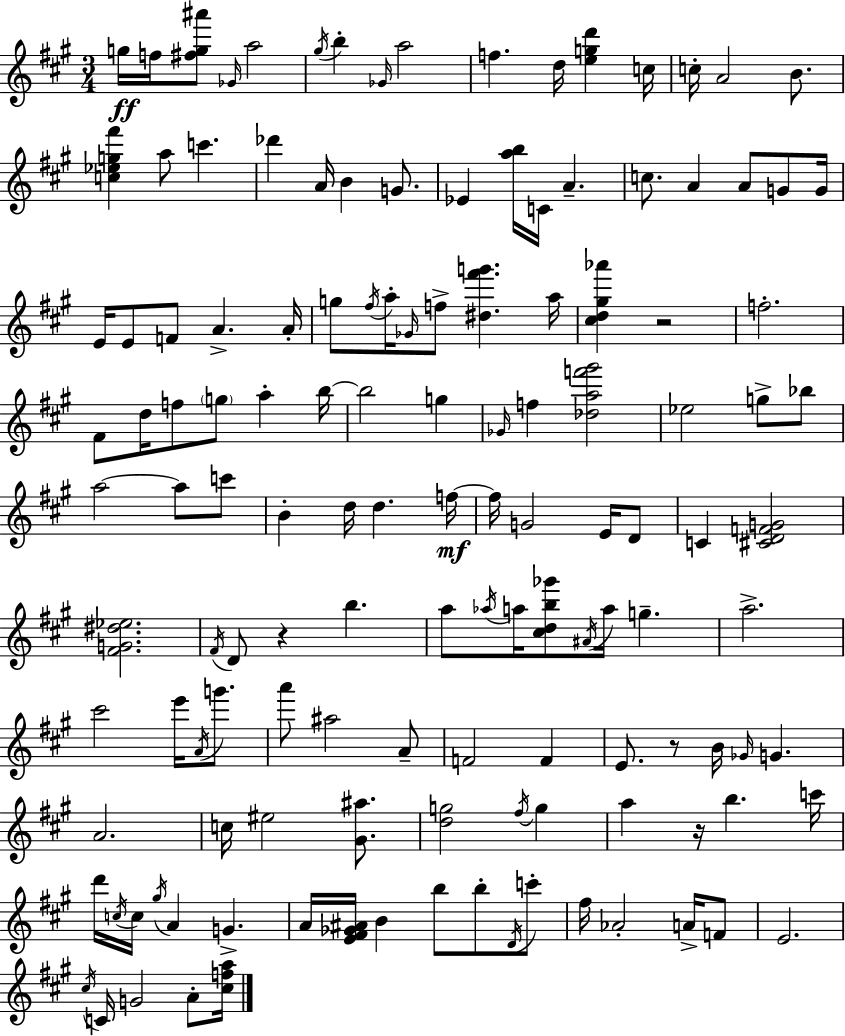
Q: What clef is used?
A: treble